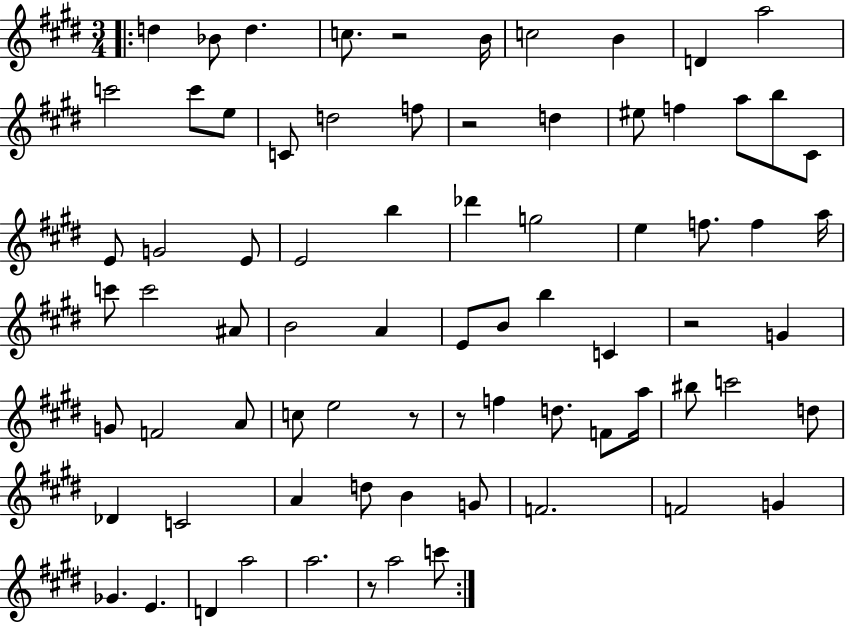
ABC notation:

X:1
T:
M:3/4
L:1/8
K:E
|: =d2 _B =d3 | =c3/2 z4 B/2 | =c4 B2 | =D2 a4 |
=c'4 =c' e | =C =d4 =f | z4 =d2 | ^e =f2 a b C |
E =G4 E | E4 b2 | _d'2 =g4 | e2 =f3/2 =f2 a/2 |
=c' =c'4 ^A | B4 A2 | E B b2 =C2 | z4 =G2 |
=G =F4 A | =c e4 z | z =f2 =d3/2 =F a/2 | ^b =c'4 =d |
_D2 =C4 | A2 =d B2 =G | =F6 | =F4 =G2 |
_G3 E3 | =D2 a4 | a6 | z a4 =c' :|